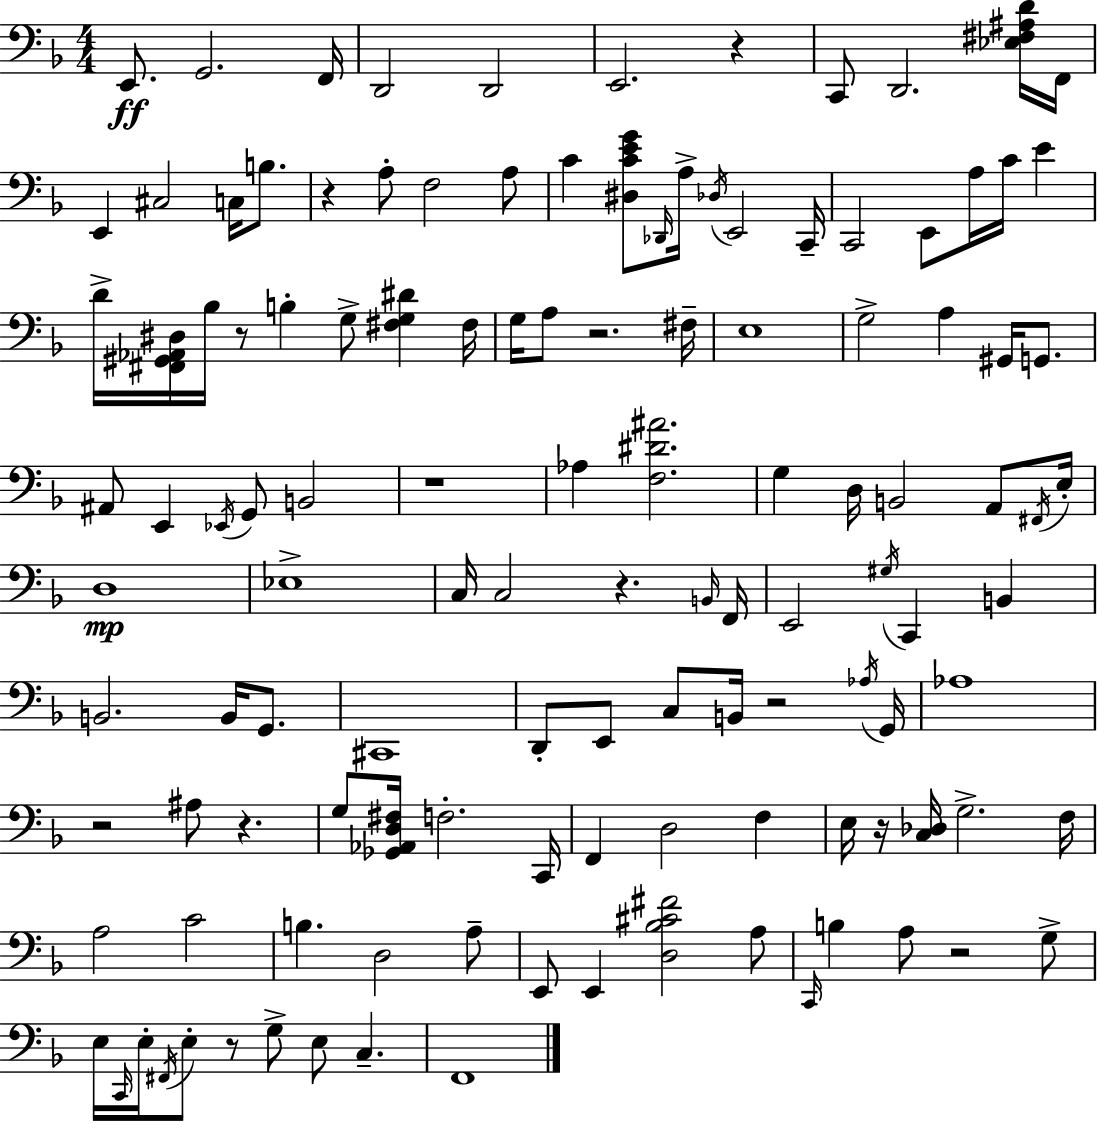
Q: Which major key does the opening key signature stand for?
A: F major